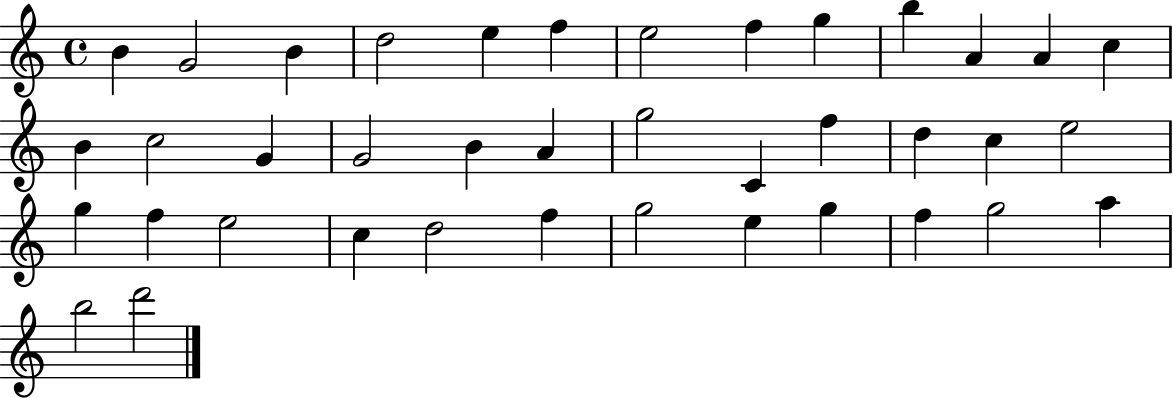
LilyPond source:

{
  \clef treble
  \time 4/4
  \defaultTimeSignature
  \key c \major
  b'4 g'2 b'4 | d''2 e''4 f''4 | e''2 f''4 g''4 | b''4 a'4 a'4 c''4 | \break b'4 c''2 g'4 | g'2 b'4 a'4 | g''2 c'4 f''4 | d''4 c''4 e''2 | \break g''4 f''4 e''2 | c''4 d''2 f''4 | g''2 e''4 g''4 | f''4 g''2 a''4 | \break b''2 d'''2 | \bar "|."
}